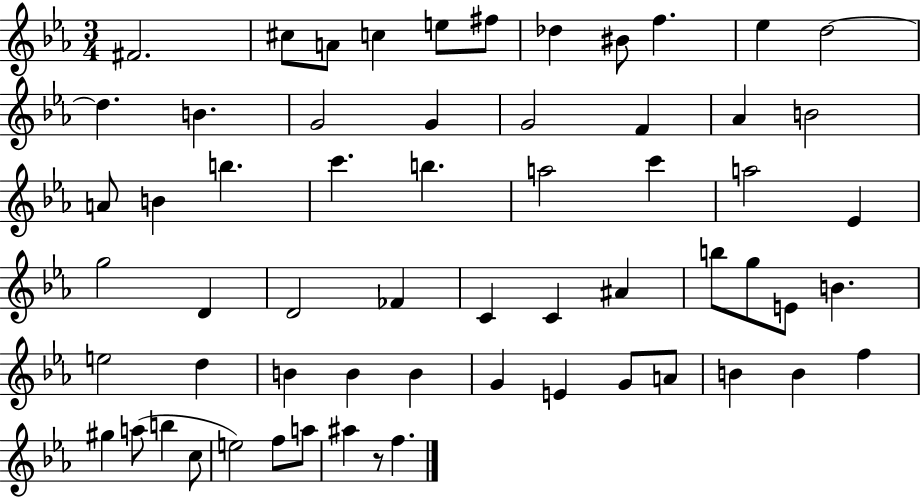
F#4/h. C#5/e A4/e C5/q E5/e F#5/e Db5/q B#4/e F5/q. Eb5/q D5/h D5/q. B4/q. G4/h G4/q G4/h F4/q Ab4/q B4/h A4/e B4/q B5/q. C6/q. B5/q. A5/h C6/q A5/h Eb4/q G5/h D4/q D4/h Fb4/q C4/q C4/q A#4/q B5/e G5/e E4/e B4/q. E5/h D5/q B4/q B4/q B4/q G4/q E4/q G4/e A4/e B4/q B4/q F5/q G#5/q A5/e B5/q C5/e E5/h F5/e A5/e A#5/q R/e F5/q.